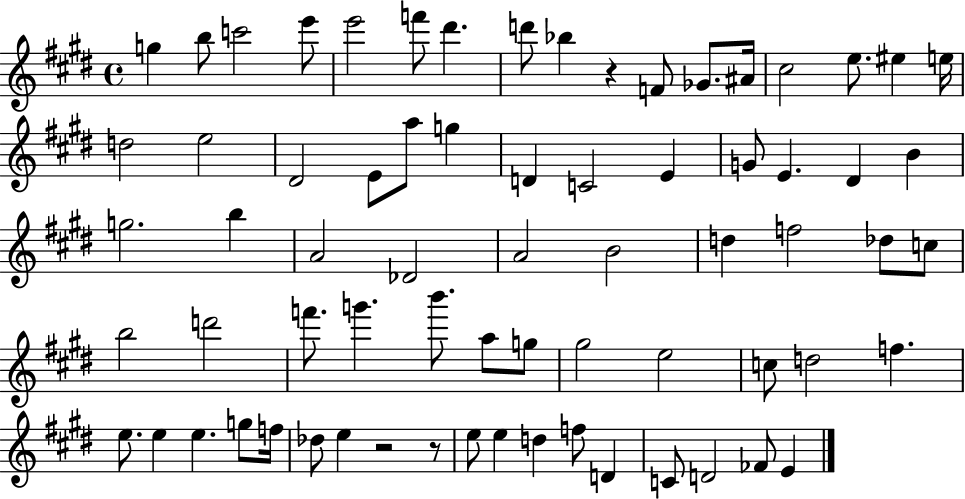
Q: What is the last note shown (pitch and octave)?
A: E4